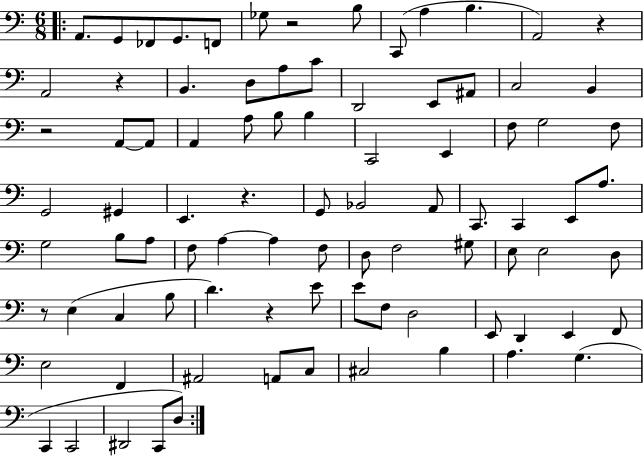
{
  \clef bass
  \numericTimeSignature
  \time 6/8
  \key c \major
  \repeat volta 2 { \bar ".|:" a,8. g,8 fes,8 g,8. f,8 | ges8 r2 b8 | c,8( a4 b4. | a,2) r4 | \break a,2 r4 | b,4. d8 a8 c'8 | d,2 e,8 ais,8 | c2 b,4 | \break r2 a,8~ a,8 | a,4 a8 b8 b4 | c,2 e,4 | f8 g2 f8 | \break g,2 gis,4 | e,4. r4. | g,8 bes,2 a,8 | c,8. c,4 e,8 a8. | \break g2 b8 a8 | f8 a4~ a4 f8 | d8 f2 gis8 | e8 e2 d8 | \break r8 e4( c4 b8 | d'4.) r4 e'8 | e'8 f8 d2 | e,8 d,4 e,4 f,8 | \break e2 f,4 | ais,2 a,8 c8 | cis2 b4 | a4. g4.( | \break c,4 c,2 | dis,2 c,8 d8) | }
}